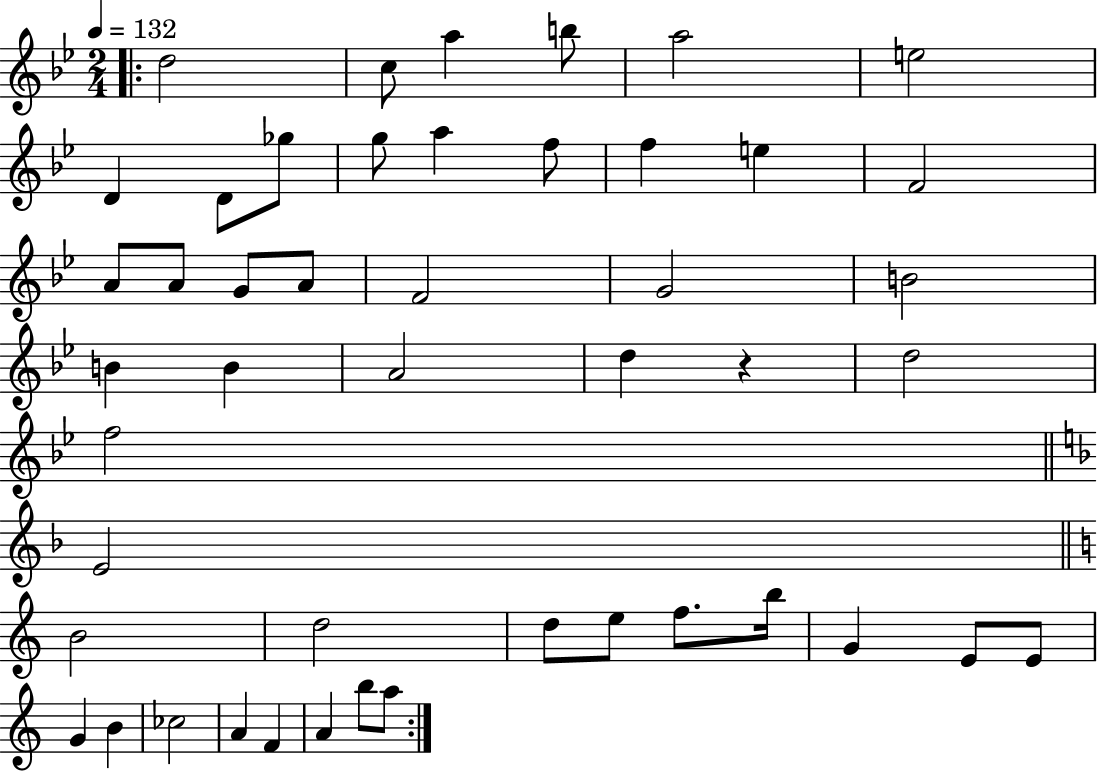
X:1
T:
M:2/4
L:1/8
Q:1/4=132
K:Bb
|: d4 | c a2 =b | a4 | =e4 |
D2 D _g | g a2 f | f2 =e2 | F4 |
A A G A | F4 | G4 | =B4 |
=B2 =B2 | A4 | d2 z2 | d4 |
f4 ||
K:Dm
E4 ||
K:C
B4 | d4 | d e f3/2 b/2 | G2 E E |
G2 B2 | _c4 | A2 F2 | A2 b a :|